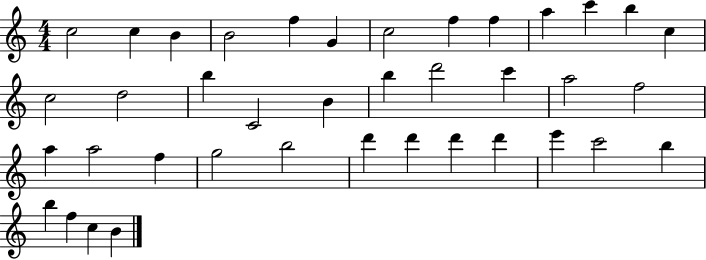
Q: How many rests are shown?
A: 0